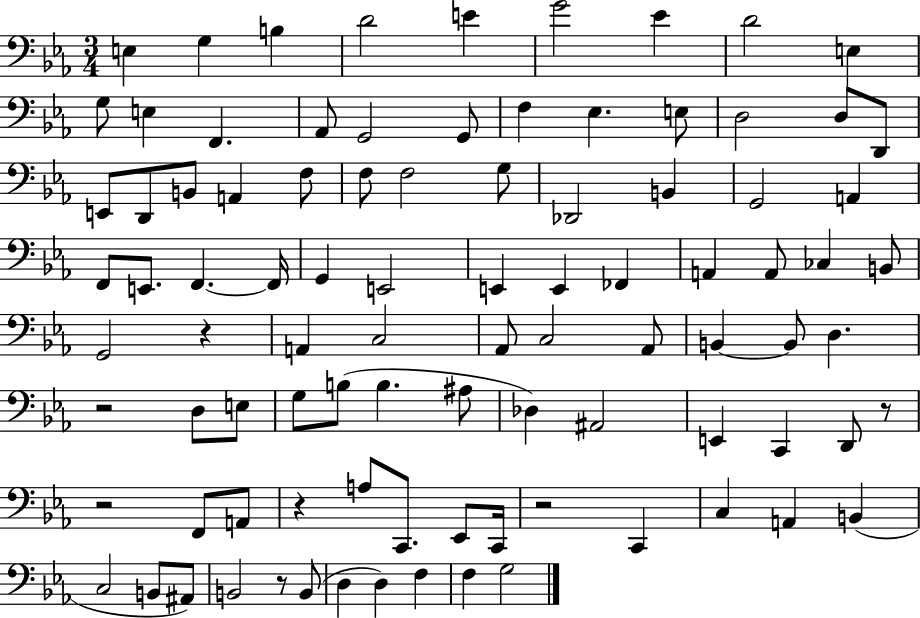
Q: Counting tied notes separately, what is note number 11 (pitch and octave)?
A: E3